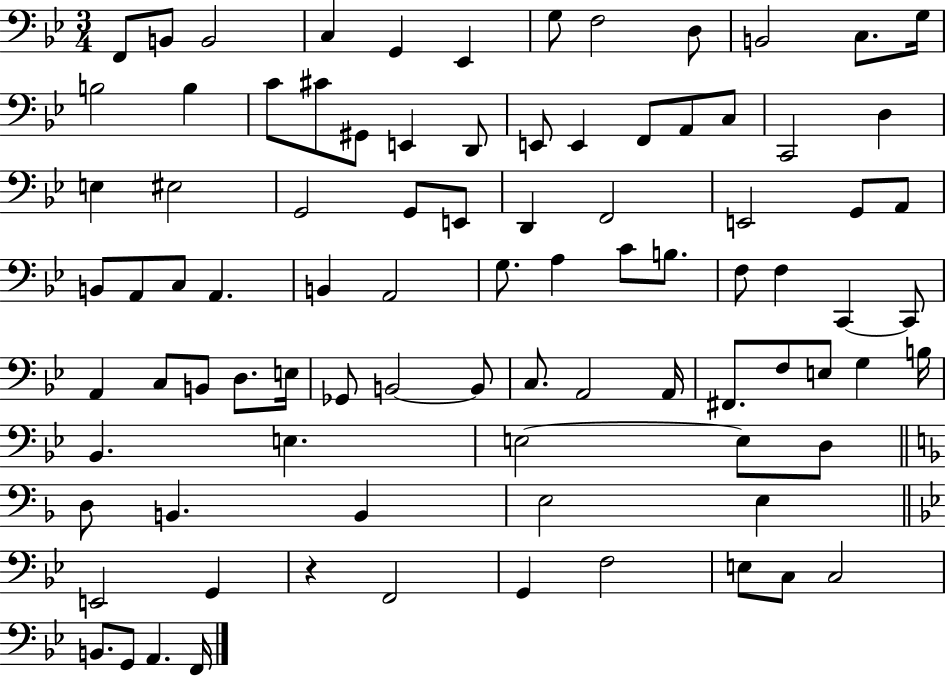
F2/e B2/e B2/h C3/q G2/q Eb2/q G3/e F3/h D3/e B2/h C3/e. G3/s B3/h B3/q C4/e C#4/e G#2/e E2/q D2/e E2/e E2/q F2/e A2/e C3/e C2/h D3/q E3/q E#3/h G2/h G2/e E2/e D2/q F2/h E2/h G2/e A2/e B2/e A2/e C3/e A2/q. B2/q A2/h G3/e. A3/q C4/e B3/e. F3/e F3/q C2/q C2/e A2/q C3/e B2/e D3/e. E3/s Gb2/e B2/h B2/e C3/e. A2/h A2/s F#2/e. F3/e E3/e G3/q B3/s Bb2/q. E3/q. E3/h E3/e D3/e D3/e B2/q. B2/q E3/h E3/q E2/h G2/q R/q F2/h G2/q F3/h E3/e C3/e C3/h B2/e. G2/e A2/q. F2/s